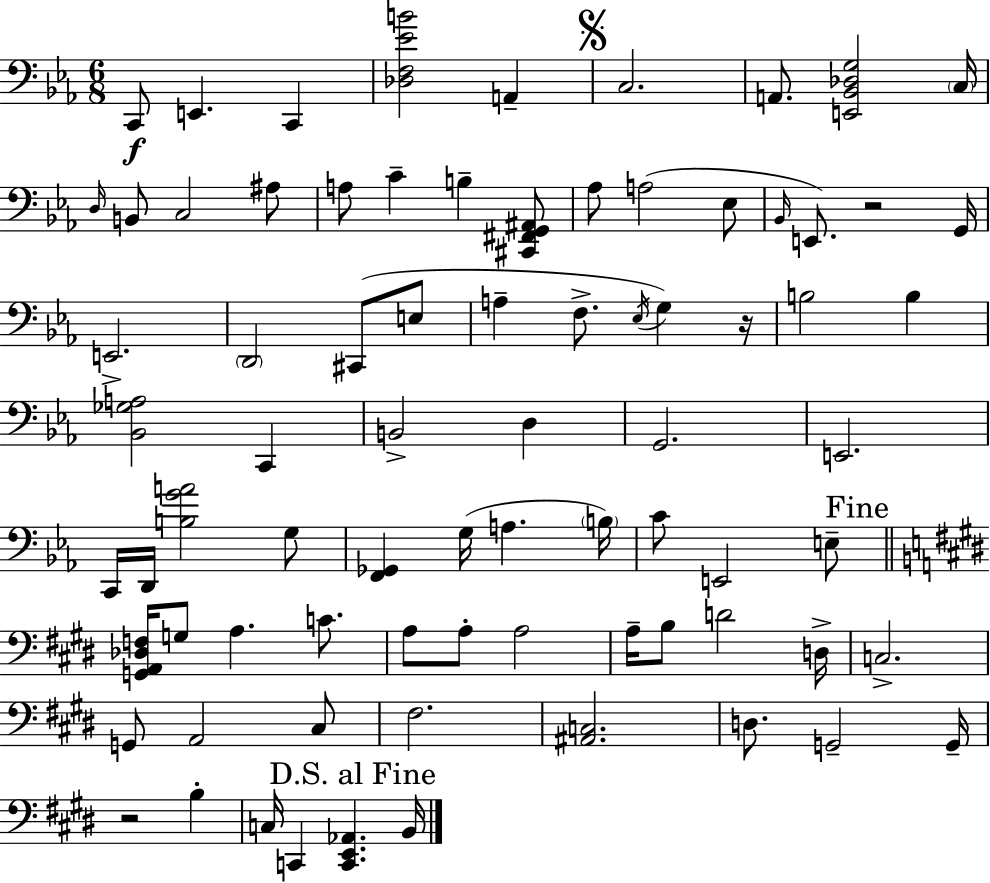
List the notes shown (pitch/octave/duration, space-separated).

C2/e E2/q. C2/q [Db3,F3,Eb4,B4]/h A2/q C3/h. A2/e. [E2,Bb2,Db3,G3]/h C3/s {D3/s} B2/e C3/h A#3/e A3/e C4/q B3/q [C#2,F#2,G2,A#2]/e Ab3/e A3/h Eb3/e {Bb2/s} E2/e. R/h G2/s E2/h. D2/h C#2/e E3/e A3/q F3/e. {Eb3/s} G3/q R/s B3/h B3/q [Bb2,Gb3,A3]/h C2/q B2/h D3/q G2/h. E2/h. C2/s D2/s [B3,G4,A4]/h G3/e [F2,Gb2]/q G3/s A3/q. B3/s C4/e E2/h E3/e [G2,A2,Db3,F3]/s G3/e A3/q. C4/e. A3/e A3/e A3/h A3/s B3/e D4/h D3/s C3/h. G2/e A2/h C#3/e F#3/h. [A#2,C3]/h. D3/e. G2/h G2/s R/h B3/q C3/s C2/q [C2,E2,Ab2]/q. B2/s